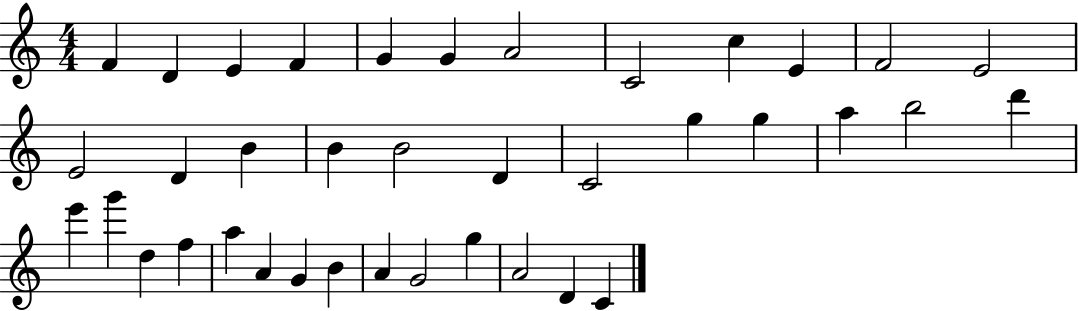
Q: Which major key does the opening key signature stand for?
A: C major